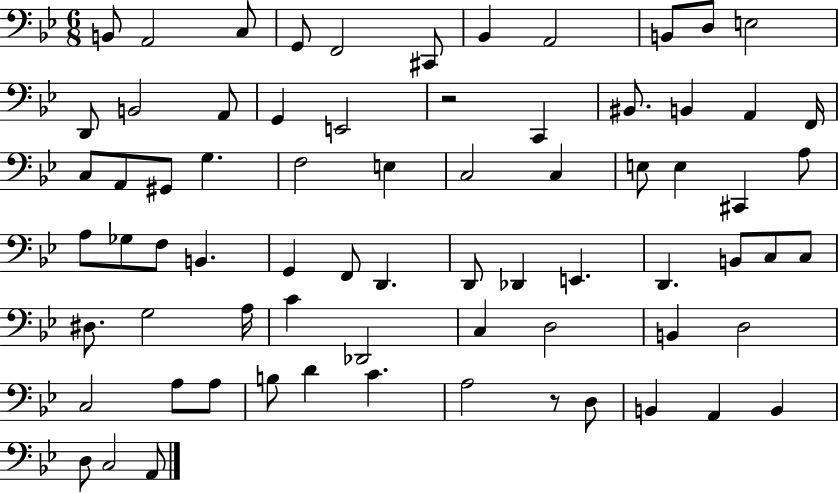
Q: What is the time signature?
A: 6/8